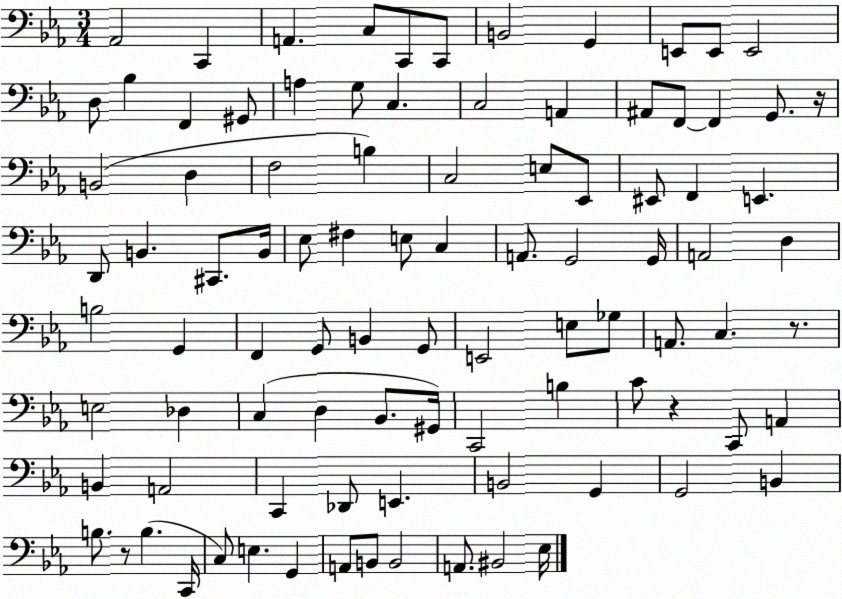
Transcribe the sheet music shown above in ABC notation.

X:1
T:
M:3/4
L:1/8
K:Eb clef=bass
A,,4 C,,2 | =A,,3 C, C,, C,, | =B,,4 G,,2 | =E,, =E,, =E,,4 |
D, B,2 F,,2 ^G,, | =A,2 G, C,3 | C,4 =A,,2 | ^A,, F,,- F,,2 G,,3/2 z/2 |
(=B,,4 D,2 | F,4 =B,2) | C,4 =E, _E,, | ^E,, F,,2 =E,,3 |
D,, =B,,3 ^C,,3/2 =B,,/2 | E, ^F,2 =E, C,2 | =A,,3/2 G,,4 G,,/2 | =A,,4 D,2 |
=B,4 G,,2 | F,,2 G,, =B,,2 G,, | =E,,4 =E, _G, | =A,,3/2 C,3 z3/2 |
=E,4 _D,2 | (C,2 D,2 B,,3/2 ^G,,/2) | C,,4 =B,2 | C z2 C,, =A,,2 |
=B,,2 =A,,4 | C,,2 _D,, =E,,3 | =B,,4 G,,2 | G,,4 =B,,2 |
=B,3/2 z (=B,3 C,,/2 | C,) =E,3 G,,2 | =A,, =B,, =B,,4 | =A,,3/2 ^B,,4 E,/2 |]